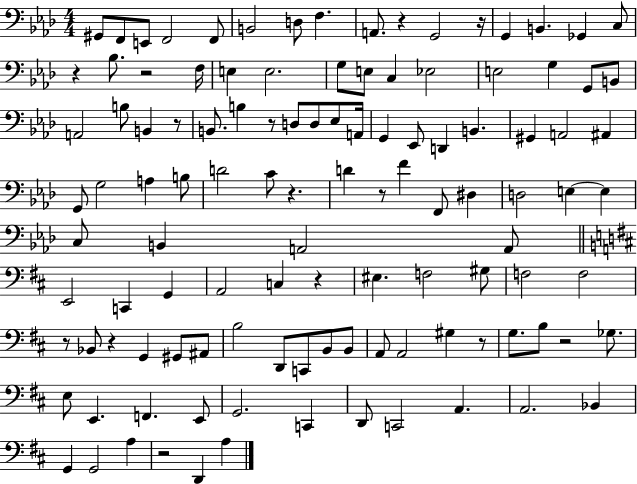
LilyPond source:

{
  \clef bass
  \numericTimeSignature
  \time 4/4
  \key aes \major
  gis,8 f,8 e,8 f,2 f,8 | b,2 d8 f4. | a,8. r4 g,2 r16 | g,4 b,4. ges,4 c8 | \break r4 bes8. r2 f16 | e4 e2. | g8 e8 c4 ees2 | e2 g4 g,8 b,8 | \break a,2 b8 b,4 r8 | b,8. b4 r8 d8 d8 ees8 a,16 | g,4 ees,8 d,4 b,4. | gis,4 a,2 ais,4 | \break g,8 g2 a4 b8 | d'2 c'8 r4. | d'4 r8 f'4 f,8 dis4 | d2 e4~ e4 | \break c8 b,4 a,2 a,8 | \bar "||" \break \key d \major e,2 c,4 g,4 | a,2 c4 r4 | eis4. f2 gis8 | f2 f2 | \break r8 bes,8 r4 g,4 gis,8 ais,8 | b2 d,8 c,8 b,8 b,8 | a,8 a,2 gis4 r8 | g8. b8 r2 ges8. | \break e8 e,4. f,4. e,8 | g,2. c,4 | d,8 c,2 a,4. | a,2. bes,4 | \break g,4 g,2 a4 | r2 d,4 a4 | \bar "|."
}